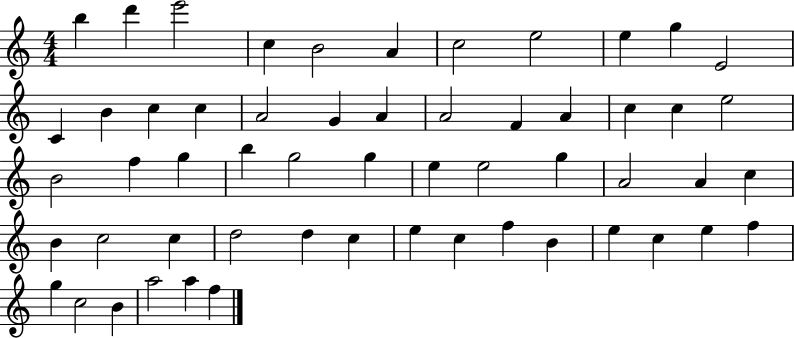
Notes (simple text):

B5/q D6/q E6/h C5/q B4/h A4/q C5/h E5/h E5/q G5/q E4/h C4/q B4/q C5/q C5/q A4/h G4/q A4/q A4/h F4/q A4/q C5/q C5/q E5/h B4/h F5/q G5/q B5/q G5/h G5/q E5/q E5/h G5/q A4/h A4/q C5/q B4/q C5/h C5/q D5/h D5/q C5/q E5/q C5/q F5/q B4/q E5/q C5/q E5/q F5/q G5/q C5/h B4/q A5/h A5/q F5/q